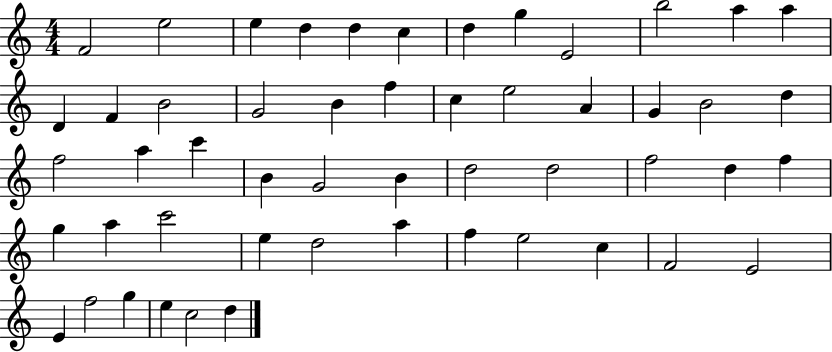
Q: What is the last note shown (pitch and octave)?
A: D5